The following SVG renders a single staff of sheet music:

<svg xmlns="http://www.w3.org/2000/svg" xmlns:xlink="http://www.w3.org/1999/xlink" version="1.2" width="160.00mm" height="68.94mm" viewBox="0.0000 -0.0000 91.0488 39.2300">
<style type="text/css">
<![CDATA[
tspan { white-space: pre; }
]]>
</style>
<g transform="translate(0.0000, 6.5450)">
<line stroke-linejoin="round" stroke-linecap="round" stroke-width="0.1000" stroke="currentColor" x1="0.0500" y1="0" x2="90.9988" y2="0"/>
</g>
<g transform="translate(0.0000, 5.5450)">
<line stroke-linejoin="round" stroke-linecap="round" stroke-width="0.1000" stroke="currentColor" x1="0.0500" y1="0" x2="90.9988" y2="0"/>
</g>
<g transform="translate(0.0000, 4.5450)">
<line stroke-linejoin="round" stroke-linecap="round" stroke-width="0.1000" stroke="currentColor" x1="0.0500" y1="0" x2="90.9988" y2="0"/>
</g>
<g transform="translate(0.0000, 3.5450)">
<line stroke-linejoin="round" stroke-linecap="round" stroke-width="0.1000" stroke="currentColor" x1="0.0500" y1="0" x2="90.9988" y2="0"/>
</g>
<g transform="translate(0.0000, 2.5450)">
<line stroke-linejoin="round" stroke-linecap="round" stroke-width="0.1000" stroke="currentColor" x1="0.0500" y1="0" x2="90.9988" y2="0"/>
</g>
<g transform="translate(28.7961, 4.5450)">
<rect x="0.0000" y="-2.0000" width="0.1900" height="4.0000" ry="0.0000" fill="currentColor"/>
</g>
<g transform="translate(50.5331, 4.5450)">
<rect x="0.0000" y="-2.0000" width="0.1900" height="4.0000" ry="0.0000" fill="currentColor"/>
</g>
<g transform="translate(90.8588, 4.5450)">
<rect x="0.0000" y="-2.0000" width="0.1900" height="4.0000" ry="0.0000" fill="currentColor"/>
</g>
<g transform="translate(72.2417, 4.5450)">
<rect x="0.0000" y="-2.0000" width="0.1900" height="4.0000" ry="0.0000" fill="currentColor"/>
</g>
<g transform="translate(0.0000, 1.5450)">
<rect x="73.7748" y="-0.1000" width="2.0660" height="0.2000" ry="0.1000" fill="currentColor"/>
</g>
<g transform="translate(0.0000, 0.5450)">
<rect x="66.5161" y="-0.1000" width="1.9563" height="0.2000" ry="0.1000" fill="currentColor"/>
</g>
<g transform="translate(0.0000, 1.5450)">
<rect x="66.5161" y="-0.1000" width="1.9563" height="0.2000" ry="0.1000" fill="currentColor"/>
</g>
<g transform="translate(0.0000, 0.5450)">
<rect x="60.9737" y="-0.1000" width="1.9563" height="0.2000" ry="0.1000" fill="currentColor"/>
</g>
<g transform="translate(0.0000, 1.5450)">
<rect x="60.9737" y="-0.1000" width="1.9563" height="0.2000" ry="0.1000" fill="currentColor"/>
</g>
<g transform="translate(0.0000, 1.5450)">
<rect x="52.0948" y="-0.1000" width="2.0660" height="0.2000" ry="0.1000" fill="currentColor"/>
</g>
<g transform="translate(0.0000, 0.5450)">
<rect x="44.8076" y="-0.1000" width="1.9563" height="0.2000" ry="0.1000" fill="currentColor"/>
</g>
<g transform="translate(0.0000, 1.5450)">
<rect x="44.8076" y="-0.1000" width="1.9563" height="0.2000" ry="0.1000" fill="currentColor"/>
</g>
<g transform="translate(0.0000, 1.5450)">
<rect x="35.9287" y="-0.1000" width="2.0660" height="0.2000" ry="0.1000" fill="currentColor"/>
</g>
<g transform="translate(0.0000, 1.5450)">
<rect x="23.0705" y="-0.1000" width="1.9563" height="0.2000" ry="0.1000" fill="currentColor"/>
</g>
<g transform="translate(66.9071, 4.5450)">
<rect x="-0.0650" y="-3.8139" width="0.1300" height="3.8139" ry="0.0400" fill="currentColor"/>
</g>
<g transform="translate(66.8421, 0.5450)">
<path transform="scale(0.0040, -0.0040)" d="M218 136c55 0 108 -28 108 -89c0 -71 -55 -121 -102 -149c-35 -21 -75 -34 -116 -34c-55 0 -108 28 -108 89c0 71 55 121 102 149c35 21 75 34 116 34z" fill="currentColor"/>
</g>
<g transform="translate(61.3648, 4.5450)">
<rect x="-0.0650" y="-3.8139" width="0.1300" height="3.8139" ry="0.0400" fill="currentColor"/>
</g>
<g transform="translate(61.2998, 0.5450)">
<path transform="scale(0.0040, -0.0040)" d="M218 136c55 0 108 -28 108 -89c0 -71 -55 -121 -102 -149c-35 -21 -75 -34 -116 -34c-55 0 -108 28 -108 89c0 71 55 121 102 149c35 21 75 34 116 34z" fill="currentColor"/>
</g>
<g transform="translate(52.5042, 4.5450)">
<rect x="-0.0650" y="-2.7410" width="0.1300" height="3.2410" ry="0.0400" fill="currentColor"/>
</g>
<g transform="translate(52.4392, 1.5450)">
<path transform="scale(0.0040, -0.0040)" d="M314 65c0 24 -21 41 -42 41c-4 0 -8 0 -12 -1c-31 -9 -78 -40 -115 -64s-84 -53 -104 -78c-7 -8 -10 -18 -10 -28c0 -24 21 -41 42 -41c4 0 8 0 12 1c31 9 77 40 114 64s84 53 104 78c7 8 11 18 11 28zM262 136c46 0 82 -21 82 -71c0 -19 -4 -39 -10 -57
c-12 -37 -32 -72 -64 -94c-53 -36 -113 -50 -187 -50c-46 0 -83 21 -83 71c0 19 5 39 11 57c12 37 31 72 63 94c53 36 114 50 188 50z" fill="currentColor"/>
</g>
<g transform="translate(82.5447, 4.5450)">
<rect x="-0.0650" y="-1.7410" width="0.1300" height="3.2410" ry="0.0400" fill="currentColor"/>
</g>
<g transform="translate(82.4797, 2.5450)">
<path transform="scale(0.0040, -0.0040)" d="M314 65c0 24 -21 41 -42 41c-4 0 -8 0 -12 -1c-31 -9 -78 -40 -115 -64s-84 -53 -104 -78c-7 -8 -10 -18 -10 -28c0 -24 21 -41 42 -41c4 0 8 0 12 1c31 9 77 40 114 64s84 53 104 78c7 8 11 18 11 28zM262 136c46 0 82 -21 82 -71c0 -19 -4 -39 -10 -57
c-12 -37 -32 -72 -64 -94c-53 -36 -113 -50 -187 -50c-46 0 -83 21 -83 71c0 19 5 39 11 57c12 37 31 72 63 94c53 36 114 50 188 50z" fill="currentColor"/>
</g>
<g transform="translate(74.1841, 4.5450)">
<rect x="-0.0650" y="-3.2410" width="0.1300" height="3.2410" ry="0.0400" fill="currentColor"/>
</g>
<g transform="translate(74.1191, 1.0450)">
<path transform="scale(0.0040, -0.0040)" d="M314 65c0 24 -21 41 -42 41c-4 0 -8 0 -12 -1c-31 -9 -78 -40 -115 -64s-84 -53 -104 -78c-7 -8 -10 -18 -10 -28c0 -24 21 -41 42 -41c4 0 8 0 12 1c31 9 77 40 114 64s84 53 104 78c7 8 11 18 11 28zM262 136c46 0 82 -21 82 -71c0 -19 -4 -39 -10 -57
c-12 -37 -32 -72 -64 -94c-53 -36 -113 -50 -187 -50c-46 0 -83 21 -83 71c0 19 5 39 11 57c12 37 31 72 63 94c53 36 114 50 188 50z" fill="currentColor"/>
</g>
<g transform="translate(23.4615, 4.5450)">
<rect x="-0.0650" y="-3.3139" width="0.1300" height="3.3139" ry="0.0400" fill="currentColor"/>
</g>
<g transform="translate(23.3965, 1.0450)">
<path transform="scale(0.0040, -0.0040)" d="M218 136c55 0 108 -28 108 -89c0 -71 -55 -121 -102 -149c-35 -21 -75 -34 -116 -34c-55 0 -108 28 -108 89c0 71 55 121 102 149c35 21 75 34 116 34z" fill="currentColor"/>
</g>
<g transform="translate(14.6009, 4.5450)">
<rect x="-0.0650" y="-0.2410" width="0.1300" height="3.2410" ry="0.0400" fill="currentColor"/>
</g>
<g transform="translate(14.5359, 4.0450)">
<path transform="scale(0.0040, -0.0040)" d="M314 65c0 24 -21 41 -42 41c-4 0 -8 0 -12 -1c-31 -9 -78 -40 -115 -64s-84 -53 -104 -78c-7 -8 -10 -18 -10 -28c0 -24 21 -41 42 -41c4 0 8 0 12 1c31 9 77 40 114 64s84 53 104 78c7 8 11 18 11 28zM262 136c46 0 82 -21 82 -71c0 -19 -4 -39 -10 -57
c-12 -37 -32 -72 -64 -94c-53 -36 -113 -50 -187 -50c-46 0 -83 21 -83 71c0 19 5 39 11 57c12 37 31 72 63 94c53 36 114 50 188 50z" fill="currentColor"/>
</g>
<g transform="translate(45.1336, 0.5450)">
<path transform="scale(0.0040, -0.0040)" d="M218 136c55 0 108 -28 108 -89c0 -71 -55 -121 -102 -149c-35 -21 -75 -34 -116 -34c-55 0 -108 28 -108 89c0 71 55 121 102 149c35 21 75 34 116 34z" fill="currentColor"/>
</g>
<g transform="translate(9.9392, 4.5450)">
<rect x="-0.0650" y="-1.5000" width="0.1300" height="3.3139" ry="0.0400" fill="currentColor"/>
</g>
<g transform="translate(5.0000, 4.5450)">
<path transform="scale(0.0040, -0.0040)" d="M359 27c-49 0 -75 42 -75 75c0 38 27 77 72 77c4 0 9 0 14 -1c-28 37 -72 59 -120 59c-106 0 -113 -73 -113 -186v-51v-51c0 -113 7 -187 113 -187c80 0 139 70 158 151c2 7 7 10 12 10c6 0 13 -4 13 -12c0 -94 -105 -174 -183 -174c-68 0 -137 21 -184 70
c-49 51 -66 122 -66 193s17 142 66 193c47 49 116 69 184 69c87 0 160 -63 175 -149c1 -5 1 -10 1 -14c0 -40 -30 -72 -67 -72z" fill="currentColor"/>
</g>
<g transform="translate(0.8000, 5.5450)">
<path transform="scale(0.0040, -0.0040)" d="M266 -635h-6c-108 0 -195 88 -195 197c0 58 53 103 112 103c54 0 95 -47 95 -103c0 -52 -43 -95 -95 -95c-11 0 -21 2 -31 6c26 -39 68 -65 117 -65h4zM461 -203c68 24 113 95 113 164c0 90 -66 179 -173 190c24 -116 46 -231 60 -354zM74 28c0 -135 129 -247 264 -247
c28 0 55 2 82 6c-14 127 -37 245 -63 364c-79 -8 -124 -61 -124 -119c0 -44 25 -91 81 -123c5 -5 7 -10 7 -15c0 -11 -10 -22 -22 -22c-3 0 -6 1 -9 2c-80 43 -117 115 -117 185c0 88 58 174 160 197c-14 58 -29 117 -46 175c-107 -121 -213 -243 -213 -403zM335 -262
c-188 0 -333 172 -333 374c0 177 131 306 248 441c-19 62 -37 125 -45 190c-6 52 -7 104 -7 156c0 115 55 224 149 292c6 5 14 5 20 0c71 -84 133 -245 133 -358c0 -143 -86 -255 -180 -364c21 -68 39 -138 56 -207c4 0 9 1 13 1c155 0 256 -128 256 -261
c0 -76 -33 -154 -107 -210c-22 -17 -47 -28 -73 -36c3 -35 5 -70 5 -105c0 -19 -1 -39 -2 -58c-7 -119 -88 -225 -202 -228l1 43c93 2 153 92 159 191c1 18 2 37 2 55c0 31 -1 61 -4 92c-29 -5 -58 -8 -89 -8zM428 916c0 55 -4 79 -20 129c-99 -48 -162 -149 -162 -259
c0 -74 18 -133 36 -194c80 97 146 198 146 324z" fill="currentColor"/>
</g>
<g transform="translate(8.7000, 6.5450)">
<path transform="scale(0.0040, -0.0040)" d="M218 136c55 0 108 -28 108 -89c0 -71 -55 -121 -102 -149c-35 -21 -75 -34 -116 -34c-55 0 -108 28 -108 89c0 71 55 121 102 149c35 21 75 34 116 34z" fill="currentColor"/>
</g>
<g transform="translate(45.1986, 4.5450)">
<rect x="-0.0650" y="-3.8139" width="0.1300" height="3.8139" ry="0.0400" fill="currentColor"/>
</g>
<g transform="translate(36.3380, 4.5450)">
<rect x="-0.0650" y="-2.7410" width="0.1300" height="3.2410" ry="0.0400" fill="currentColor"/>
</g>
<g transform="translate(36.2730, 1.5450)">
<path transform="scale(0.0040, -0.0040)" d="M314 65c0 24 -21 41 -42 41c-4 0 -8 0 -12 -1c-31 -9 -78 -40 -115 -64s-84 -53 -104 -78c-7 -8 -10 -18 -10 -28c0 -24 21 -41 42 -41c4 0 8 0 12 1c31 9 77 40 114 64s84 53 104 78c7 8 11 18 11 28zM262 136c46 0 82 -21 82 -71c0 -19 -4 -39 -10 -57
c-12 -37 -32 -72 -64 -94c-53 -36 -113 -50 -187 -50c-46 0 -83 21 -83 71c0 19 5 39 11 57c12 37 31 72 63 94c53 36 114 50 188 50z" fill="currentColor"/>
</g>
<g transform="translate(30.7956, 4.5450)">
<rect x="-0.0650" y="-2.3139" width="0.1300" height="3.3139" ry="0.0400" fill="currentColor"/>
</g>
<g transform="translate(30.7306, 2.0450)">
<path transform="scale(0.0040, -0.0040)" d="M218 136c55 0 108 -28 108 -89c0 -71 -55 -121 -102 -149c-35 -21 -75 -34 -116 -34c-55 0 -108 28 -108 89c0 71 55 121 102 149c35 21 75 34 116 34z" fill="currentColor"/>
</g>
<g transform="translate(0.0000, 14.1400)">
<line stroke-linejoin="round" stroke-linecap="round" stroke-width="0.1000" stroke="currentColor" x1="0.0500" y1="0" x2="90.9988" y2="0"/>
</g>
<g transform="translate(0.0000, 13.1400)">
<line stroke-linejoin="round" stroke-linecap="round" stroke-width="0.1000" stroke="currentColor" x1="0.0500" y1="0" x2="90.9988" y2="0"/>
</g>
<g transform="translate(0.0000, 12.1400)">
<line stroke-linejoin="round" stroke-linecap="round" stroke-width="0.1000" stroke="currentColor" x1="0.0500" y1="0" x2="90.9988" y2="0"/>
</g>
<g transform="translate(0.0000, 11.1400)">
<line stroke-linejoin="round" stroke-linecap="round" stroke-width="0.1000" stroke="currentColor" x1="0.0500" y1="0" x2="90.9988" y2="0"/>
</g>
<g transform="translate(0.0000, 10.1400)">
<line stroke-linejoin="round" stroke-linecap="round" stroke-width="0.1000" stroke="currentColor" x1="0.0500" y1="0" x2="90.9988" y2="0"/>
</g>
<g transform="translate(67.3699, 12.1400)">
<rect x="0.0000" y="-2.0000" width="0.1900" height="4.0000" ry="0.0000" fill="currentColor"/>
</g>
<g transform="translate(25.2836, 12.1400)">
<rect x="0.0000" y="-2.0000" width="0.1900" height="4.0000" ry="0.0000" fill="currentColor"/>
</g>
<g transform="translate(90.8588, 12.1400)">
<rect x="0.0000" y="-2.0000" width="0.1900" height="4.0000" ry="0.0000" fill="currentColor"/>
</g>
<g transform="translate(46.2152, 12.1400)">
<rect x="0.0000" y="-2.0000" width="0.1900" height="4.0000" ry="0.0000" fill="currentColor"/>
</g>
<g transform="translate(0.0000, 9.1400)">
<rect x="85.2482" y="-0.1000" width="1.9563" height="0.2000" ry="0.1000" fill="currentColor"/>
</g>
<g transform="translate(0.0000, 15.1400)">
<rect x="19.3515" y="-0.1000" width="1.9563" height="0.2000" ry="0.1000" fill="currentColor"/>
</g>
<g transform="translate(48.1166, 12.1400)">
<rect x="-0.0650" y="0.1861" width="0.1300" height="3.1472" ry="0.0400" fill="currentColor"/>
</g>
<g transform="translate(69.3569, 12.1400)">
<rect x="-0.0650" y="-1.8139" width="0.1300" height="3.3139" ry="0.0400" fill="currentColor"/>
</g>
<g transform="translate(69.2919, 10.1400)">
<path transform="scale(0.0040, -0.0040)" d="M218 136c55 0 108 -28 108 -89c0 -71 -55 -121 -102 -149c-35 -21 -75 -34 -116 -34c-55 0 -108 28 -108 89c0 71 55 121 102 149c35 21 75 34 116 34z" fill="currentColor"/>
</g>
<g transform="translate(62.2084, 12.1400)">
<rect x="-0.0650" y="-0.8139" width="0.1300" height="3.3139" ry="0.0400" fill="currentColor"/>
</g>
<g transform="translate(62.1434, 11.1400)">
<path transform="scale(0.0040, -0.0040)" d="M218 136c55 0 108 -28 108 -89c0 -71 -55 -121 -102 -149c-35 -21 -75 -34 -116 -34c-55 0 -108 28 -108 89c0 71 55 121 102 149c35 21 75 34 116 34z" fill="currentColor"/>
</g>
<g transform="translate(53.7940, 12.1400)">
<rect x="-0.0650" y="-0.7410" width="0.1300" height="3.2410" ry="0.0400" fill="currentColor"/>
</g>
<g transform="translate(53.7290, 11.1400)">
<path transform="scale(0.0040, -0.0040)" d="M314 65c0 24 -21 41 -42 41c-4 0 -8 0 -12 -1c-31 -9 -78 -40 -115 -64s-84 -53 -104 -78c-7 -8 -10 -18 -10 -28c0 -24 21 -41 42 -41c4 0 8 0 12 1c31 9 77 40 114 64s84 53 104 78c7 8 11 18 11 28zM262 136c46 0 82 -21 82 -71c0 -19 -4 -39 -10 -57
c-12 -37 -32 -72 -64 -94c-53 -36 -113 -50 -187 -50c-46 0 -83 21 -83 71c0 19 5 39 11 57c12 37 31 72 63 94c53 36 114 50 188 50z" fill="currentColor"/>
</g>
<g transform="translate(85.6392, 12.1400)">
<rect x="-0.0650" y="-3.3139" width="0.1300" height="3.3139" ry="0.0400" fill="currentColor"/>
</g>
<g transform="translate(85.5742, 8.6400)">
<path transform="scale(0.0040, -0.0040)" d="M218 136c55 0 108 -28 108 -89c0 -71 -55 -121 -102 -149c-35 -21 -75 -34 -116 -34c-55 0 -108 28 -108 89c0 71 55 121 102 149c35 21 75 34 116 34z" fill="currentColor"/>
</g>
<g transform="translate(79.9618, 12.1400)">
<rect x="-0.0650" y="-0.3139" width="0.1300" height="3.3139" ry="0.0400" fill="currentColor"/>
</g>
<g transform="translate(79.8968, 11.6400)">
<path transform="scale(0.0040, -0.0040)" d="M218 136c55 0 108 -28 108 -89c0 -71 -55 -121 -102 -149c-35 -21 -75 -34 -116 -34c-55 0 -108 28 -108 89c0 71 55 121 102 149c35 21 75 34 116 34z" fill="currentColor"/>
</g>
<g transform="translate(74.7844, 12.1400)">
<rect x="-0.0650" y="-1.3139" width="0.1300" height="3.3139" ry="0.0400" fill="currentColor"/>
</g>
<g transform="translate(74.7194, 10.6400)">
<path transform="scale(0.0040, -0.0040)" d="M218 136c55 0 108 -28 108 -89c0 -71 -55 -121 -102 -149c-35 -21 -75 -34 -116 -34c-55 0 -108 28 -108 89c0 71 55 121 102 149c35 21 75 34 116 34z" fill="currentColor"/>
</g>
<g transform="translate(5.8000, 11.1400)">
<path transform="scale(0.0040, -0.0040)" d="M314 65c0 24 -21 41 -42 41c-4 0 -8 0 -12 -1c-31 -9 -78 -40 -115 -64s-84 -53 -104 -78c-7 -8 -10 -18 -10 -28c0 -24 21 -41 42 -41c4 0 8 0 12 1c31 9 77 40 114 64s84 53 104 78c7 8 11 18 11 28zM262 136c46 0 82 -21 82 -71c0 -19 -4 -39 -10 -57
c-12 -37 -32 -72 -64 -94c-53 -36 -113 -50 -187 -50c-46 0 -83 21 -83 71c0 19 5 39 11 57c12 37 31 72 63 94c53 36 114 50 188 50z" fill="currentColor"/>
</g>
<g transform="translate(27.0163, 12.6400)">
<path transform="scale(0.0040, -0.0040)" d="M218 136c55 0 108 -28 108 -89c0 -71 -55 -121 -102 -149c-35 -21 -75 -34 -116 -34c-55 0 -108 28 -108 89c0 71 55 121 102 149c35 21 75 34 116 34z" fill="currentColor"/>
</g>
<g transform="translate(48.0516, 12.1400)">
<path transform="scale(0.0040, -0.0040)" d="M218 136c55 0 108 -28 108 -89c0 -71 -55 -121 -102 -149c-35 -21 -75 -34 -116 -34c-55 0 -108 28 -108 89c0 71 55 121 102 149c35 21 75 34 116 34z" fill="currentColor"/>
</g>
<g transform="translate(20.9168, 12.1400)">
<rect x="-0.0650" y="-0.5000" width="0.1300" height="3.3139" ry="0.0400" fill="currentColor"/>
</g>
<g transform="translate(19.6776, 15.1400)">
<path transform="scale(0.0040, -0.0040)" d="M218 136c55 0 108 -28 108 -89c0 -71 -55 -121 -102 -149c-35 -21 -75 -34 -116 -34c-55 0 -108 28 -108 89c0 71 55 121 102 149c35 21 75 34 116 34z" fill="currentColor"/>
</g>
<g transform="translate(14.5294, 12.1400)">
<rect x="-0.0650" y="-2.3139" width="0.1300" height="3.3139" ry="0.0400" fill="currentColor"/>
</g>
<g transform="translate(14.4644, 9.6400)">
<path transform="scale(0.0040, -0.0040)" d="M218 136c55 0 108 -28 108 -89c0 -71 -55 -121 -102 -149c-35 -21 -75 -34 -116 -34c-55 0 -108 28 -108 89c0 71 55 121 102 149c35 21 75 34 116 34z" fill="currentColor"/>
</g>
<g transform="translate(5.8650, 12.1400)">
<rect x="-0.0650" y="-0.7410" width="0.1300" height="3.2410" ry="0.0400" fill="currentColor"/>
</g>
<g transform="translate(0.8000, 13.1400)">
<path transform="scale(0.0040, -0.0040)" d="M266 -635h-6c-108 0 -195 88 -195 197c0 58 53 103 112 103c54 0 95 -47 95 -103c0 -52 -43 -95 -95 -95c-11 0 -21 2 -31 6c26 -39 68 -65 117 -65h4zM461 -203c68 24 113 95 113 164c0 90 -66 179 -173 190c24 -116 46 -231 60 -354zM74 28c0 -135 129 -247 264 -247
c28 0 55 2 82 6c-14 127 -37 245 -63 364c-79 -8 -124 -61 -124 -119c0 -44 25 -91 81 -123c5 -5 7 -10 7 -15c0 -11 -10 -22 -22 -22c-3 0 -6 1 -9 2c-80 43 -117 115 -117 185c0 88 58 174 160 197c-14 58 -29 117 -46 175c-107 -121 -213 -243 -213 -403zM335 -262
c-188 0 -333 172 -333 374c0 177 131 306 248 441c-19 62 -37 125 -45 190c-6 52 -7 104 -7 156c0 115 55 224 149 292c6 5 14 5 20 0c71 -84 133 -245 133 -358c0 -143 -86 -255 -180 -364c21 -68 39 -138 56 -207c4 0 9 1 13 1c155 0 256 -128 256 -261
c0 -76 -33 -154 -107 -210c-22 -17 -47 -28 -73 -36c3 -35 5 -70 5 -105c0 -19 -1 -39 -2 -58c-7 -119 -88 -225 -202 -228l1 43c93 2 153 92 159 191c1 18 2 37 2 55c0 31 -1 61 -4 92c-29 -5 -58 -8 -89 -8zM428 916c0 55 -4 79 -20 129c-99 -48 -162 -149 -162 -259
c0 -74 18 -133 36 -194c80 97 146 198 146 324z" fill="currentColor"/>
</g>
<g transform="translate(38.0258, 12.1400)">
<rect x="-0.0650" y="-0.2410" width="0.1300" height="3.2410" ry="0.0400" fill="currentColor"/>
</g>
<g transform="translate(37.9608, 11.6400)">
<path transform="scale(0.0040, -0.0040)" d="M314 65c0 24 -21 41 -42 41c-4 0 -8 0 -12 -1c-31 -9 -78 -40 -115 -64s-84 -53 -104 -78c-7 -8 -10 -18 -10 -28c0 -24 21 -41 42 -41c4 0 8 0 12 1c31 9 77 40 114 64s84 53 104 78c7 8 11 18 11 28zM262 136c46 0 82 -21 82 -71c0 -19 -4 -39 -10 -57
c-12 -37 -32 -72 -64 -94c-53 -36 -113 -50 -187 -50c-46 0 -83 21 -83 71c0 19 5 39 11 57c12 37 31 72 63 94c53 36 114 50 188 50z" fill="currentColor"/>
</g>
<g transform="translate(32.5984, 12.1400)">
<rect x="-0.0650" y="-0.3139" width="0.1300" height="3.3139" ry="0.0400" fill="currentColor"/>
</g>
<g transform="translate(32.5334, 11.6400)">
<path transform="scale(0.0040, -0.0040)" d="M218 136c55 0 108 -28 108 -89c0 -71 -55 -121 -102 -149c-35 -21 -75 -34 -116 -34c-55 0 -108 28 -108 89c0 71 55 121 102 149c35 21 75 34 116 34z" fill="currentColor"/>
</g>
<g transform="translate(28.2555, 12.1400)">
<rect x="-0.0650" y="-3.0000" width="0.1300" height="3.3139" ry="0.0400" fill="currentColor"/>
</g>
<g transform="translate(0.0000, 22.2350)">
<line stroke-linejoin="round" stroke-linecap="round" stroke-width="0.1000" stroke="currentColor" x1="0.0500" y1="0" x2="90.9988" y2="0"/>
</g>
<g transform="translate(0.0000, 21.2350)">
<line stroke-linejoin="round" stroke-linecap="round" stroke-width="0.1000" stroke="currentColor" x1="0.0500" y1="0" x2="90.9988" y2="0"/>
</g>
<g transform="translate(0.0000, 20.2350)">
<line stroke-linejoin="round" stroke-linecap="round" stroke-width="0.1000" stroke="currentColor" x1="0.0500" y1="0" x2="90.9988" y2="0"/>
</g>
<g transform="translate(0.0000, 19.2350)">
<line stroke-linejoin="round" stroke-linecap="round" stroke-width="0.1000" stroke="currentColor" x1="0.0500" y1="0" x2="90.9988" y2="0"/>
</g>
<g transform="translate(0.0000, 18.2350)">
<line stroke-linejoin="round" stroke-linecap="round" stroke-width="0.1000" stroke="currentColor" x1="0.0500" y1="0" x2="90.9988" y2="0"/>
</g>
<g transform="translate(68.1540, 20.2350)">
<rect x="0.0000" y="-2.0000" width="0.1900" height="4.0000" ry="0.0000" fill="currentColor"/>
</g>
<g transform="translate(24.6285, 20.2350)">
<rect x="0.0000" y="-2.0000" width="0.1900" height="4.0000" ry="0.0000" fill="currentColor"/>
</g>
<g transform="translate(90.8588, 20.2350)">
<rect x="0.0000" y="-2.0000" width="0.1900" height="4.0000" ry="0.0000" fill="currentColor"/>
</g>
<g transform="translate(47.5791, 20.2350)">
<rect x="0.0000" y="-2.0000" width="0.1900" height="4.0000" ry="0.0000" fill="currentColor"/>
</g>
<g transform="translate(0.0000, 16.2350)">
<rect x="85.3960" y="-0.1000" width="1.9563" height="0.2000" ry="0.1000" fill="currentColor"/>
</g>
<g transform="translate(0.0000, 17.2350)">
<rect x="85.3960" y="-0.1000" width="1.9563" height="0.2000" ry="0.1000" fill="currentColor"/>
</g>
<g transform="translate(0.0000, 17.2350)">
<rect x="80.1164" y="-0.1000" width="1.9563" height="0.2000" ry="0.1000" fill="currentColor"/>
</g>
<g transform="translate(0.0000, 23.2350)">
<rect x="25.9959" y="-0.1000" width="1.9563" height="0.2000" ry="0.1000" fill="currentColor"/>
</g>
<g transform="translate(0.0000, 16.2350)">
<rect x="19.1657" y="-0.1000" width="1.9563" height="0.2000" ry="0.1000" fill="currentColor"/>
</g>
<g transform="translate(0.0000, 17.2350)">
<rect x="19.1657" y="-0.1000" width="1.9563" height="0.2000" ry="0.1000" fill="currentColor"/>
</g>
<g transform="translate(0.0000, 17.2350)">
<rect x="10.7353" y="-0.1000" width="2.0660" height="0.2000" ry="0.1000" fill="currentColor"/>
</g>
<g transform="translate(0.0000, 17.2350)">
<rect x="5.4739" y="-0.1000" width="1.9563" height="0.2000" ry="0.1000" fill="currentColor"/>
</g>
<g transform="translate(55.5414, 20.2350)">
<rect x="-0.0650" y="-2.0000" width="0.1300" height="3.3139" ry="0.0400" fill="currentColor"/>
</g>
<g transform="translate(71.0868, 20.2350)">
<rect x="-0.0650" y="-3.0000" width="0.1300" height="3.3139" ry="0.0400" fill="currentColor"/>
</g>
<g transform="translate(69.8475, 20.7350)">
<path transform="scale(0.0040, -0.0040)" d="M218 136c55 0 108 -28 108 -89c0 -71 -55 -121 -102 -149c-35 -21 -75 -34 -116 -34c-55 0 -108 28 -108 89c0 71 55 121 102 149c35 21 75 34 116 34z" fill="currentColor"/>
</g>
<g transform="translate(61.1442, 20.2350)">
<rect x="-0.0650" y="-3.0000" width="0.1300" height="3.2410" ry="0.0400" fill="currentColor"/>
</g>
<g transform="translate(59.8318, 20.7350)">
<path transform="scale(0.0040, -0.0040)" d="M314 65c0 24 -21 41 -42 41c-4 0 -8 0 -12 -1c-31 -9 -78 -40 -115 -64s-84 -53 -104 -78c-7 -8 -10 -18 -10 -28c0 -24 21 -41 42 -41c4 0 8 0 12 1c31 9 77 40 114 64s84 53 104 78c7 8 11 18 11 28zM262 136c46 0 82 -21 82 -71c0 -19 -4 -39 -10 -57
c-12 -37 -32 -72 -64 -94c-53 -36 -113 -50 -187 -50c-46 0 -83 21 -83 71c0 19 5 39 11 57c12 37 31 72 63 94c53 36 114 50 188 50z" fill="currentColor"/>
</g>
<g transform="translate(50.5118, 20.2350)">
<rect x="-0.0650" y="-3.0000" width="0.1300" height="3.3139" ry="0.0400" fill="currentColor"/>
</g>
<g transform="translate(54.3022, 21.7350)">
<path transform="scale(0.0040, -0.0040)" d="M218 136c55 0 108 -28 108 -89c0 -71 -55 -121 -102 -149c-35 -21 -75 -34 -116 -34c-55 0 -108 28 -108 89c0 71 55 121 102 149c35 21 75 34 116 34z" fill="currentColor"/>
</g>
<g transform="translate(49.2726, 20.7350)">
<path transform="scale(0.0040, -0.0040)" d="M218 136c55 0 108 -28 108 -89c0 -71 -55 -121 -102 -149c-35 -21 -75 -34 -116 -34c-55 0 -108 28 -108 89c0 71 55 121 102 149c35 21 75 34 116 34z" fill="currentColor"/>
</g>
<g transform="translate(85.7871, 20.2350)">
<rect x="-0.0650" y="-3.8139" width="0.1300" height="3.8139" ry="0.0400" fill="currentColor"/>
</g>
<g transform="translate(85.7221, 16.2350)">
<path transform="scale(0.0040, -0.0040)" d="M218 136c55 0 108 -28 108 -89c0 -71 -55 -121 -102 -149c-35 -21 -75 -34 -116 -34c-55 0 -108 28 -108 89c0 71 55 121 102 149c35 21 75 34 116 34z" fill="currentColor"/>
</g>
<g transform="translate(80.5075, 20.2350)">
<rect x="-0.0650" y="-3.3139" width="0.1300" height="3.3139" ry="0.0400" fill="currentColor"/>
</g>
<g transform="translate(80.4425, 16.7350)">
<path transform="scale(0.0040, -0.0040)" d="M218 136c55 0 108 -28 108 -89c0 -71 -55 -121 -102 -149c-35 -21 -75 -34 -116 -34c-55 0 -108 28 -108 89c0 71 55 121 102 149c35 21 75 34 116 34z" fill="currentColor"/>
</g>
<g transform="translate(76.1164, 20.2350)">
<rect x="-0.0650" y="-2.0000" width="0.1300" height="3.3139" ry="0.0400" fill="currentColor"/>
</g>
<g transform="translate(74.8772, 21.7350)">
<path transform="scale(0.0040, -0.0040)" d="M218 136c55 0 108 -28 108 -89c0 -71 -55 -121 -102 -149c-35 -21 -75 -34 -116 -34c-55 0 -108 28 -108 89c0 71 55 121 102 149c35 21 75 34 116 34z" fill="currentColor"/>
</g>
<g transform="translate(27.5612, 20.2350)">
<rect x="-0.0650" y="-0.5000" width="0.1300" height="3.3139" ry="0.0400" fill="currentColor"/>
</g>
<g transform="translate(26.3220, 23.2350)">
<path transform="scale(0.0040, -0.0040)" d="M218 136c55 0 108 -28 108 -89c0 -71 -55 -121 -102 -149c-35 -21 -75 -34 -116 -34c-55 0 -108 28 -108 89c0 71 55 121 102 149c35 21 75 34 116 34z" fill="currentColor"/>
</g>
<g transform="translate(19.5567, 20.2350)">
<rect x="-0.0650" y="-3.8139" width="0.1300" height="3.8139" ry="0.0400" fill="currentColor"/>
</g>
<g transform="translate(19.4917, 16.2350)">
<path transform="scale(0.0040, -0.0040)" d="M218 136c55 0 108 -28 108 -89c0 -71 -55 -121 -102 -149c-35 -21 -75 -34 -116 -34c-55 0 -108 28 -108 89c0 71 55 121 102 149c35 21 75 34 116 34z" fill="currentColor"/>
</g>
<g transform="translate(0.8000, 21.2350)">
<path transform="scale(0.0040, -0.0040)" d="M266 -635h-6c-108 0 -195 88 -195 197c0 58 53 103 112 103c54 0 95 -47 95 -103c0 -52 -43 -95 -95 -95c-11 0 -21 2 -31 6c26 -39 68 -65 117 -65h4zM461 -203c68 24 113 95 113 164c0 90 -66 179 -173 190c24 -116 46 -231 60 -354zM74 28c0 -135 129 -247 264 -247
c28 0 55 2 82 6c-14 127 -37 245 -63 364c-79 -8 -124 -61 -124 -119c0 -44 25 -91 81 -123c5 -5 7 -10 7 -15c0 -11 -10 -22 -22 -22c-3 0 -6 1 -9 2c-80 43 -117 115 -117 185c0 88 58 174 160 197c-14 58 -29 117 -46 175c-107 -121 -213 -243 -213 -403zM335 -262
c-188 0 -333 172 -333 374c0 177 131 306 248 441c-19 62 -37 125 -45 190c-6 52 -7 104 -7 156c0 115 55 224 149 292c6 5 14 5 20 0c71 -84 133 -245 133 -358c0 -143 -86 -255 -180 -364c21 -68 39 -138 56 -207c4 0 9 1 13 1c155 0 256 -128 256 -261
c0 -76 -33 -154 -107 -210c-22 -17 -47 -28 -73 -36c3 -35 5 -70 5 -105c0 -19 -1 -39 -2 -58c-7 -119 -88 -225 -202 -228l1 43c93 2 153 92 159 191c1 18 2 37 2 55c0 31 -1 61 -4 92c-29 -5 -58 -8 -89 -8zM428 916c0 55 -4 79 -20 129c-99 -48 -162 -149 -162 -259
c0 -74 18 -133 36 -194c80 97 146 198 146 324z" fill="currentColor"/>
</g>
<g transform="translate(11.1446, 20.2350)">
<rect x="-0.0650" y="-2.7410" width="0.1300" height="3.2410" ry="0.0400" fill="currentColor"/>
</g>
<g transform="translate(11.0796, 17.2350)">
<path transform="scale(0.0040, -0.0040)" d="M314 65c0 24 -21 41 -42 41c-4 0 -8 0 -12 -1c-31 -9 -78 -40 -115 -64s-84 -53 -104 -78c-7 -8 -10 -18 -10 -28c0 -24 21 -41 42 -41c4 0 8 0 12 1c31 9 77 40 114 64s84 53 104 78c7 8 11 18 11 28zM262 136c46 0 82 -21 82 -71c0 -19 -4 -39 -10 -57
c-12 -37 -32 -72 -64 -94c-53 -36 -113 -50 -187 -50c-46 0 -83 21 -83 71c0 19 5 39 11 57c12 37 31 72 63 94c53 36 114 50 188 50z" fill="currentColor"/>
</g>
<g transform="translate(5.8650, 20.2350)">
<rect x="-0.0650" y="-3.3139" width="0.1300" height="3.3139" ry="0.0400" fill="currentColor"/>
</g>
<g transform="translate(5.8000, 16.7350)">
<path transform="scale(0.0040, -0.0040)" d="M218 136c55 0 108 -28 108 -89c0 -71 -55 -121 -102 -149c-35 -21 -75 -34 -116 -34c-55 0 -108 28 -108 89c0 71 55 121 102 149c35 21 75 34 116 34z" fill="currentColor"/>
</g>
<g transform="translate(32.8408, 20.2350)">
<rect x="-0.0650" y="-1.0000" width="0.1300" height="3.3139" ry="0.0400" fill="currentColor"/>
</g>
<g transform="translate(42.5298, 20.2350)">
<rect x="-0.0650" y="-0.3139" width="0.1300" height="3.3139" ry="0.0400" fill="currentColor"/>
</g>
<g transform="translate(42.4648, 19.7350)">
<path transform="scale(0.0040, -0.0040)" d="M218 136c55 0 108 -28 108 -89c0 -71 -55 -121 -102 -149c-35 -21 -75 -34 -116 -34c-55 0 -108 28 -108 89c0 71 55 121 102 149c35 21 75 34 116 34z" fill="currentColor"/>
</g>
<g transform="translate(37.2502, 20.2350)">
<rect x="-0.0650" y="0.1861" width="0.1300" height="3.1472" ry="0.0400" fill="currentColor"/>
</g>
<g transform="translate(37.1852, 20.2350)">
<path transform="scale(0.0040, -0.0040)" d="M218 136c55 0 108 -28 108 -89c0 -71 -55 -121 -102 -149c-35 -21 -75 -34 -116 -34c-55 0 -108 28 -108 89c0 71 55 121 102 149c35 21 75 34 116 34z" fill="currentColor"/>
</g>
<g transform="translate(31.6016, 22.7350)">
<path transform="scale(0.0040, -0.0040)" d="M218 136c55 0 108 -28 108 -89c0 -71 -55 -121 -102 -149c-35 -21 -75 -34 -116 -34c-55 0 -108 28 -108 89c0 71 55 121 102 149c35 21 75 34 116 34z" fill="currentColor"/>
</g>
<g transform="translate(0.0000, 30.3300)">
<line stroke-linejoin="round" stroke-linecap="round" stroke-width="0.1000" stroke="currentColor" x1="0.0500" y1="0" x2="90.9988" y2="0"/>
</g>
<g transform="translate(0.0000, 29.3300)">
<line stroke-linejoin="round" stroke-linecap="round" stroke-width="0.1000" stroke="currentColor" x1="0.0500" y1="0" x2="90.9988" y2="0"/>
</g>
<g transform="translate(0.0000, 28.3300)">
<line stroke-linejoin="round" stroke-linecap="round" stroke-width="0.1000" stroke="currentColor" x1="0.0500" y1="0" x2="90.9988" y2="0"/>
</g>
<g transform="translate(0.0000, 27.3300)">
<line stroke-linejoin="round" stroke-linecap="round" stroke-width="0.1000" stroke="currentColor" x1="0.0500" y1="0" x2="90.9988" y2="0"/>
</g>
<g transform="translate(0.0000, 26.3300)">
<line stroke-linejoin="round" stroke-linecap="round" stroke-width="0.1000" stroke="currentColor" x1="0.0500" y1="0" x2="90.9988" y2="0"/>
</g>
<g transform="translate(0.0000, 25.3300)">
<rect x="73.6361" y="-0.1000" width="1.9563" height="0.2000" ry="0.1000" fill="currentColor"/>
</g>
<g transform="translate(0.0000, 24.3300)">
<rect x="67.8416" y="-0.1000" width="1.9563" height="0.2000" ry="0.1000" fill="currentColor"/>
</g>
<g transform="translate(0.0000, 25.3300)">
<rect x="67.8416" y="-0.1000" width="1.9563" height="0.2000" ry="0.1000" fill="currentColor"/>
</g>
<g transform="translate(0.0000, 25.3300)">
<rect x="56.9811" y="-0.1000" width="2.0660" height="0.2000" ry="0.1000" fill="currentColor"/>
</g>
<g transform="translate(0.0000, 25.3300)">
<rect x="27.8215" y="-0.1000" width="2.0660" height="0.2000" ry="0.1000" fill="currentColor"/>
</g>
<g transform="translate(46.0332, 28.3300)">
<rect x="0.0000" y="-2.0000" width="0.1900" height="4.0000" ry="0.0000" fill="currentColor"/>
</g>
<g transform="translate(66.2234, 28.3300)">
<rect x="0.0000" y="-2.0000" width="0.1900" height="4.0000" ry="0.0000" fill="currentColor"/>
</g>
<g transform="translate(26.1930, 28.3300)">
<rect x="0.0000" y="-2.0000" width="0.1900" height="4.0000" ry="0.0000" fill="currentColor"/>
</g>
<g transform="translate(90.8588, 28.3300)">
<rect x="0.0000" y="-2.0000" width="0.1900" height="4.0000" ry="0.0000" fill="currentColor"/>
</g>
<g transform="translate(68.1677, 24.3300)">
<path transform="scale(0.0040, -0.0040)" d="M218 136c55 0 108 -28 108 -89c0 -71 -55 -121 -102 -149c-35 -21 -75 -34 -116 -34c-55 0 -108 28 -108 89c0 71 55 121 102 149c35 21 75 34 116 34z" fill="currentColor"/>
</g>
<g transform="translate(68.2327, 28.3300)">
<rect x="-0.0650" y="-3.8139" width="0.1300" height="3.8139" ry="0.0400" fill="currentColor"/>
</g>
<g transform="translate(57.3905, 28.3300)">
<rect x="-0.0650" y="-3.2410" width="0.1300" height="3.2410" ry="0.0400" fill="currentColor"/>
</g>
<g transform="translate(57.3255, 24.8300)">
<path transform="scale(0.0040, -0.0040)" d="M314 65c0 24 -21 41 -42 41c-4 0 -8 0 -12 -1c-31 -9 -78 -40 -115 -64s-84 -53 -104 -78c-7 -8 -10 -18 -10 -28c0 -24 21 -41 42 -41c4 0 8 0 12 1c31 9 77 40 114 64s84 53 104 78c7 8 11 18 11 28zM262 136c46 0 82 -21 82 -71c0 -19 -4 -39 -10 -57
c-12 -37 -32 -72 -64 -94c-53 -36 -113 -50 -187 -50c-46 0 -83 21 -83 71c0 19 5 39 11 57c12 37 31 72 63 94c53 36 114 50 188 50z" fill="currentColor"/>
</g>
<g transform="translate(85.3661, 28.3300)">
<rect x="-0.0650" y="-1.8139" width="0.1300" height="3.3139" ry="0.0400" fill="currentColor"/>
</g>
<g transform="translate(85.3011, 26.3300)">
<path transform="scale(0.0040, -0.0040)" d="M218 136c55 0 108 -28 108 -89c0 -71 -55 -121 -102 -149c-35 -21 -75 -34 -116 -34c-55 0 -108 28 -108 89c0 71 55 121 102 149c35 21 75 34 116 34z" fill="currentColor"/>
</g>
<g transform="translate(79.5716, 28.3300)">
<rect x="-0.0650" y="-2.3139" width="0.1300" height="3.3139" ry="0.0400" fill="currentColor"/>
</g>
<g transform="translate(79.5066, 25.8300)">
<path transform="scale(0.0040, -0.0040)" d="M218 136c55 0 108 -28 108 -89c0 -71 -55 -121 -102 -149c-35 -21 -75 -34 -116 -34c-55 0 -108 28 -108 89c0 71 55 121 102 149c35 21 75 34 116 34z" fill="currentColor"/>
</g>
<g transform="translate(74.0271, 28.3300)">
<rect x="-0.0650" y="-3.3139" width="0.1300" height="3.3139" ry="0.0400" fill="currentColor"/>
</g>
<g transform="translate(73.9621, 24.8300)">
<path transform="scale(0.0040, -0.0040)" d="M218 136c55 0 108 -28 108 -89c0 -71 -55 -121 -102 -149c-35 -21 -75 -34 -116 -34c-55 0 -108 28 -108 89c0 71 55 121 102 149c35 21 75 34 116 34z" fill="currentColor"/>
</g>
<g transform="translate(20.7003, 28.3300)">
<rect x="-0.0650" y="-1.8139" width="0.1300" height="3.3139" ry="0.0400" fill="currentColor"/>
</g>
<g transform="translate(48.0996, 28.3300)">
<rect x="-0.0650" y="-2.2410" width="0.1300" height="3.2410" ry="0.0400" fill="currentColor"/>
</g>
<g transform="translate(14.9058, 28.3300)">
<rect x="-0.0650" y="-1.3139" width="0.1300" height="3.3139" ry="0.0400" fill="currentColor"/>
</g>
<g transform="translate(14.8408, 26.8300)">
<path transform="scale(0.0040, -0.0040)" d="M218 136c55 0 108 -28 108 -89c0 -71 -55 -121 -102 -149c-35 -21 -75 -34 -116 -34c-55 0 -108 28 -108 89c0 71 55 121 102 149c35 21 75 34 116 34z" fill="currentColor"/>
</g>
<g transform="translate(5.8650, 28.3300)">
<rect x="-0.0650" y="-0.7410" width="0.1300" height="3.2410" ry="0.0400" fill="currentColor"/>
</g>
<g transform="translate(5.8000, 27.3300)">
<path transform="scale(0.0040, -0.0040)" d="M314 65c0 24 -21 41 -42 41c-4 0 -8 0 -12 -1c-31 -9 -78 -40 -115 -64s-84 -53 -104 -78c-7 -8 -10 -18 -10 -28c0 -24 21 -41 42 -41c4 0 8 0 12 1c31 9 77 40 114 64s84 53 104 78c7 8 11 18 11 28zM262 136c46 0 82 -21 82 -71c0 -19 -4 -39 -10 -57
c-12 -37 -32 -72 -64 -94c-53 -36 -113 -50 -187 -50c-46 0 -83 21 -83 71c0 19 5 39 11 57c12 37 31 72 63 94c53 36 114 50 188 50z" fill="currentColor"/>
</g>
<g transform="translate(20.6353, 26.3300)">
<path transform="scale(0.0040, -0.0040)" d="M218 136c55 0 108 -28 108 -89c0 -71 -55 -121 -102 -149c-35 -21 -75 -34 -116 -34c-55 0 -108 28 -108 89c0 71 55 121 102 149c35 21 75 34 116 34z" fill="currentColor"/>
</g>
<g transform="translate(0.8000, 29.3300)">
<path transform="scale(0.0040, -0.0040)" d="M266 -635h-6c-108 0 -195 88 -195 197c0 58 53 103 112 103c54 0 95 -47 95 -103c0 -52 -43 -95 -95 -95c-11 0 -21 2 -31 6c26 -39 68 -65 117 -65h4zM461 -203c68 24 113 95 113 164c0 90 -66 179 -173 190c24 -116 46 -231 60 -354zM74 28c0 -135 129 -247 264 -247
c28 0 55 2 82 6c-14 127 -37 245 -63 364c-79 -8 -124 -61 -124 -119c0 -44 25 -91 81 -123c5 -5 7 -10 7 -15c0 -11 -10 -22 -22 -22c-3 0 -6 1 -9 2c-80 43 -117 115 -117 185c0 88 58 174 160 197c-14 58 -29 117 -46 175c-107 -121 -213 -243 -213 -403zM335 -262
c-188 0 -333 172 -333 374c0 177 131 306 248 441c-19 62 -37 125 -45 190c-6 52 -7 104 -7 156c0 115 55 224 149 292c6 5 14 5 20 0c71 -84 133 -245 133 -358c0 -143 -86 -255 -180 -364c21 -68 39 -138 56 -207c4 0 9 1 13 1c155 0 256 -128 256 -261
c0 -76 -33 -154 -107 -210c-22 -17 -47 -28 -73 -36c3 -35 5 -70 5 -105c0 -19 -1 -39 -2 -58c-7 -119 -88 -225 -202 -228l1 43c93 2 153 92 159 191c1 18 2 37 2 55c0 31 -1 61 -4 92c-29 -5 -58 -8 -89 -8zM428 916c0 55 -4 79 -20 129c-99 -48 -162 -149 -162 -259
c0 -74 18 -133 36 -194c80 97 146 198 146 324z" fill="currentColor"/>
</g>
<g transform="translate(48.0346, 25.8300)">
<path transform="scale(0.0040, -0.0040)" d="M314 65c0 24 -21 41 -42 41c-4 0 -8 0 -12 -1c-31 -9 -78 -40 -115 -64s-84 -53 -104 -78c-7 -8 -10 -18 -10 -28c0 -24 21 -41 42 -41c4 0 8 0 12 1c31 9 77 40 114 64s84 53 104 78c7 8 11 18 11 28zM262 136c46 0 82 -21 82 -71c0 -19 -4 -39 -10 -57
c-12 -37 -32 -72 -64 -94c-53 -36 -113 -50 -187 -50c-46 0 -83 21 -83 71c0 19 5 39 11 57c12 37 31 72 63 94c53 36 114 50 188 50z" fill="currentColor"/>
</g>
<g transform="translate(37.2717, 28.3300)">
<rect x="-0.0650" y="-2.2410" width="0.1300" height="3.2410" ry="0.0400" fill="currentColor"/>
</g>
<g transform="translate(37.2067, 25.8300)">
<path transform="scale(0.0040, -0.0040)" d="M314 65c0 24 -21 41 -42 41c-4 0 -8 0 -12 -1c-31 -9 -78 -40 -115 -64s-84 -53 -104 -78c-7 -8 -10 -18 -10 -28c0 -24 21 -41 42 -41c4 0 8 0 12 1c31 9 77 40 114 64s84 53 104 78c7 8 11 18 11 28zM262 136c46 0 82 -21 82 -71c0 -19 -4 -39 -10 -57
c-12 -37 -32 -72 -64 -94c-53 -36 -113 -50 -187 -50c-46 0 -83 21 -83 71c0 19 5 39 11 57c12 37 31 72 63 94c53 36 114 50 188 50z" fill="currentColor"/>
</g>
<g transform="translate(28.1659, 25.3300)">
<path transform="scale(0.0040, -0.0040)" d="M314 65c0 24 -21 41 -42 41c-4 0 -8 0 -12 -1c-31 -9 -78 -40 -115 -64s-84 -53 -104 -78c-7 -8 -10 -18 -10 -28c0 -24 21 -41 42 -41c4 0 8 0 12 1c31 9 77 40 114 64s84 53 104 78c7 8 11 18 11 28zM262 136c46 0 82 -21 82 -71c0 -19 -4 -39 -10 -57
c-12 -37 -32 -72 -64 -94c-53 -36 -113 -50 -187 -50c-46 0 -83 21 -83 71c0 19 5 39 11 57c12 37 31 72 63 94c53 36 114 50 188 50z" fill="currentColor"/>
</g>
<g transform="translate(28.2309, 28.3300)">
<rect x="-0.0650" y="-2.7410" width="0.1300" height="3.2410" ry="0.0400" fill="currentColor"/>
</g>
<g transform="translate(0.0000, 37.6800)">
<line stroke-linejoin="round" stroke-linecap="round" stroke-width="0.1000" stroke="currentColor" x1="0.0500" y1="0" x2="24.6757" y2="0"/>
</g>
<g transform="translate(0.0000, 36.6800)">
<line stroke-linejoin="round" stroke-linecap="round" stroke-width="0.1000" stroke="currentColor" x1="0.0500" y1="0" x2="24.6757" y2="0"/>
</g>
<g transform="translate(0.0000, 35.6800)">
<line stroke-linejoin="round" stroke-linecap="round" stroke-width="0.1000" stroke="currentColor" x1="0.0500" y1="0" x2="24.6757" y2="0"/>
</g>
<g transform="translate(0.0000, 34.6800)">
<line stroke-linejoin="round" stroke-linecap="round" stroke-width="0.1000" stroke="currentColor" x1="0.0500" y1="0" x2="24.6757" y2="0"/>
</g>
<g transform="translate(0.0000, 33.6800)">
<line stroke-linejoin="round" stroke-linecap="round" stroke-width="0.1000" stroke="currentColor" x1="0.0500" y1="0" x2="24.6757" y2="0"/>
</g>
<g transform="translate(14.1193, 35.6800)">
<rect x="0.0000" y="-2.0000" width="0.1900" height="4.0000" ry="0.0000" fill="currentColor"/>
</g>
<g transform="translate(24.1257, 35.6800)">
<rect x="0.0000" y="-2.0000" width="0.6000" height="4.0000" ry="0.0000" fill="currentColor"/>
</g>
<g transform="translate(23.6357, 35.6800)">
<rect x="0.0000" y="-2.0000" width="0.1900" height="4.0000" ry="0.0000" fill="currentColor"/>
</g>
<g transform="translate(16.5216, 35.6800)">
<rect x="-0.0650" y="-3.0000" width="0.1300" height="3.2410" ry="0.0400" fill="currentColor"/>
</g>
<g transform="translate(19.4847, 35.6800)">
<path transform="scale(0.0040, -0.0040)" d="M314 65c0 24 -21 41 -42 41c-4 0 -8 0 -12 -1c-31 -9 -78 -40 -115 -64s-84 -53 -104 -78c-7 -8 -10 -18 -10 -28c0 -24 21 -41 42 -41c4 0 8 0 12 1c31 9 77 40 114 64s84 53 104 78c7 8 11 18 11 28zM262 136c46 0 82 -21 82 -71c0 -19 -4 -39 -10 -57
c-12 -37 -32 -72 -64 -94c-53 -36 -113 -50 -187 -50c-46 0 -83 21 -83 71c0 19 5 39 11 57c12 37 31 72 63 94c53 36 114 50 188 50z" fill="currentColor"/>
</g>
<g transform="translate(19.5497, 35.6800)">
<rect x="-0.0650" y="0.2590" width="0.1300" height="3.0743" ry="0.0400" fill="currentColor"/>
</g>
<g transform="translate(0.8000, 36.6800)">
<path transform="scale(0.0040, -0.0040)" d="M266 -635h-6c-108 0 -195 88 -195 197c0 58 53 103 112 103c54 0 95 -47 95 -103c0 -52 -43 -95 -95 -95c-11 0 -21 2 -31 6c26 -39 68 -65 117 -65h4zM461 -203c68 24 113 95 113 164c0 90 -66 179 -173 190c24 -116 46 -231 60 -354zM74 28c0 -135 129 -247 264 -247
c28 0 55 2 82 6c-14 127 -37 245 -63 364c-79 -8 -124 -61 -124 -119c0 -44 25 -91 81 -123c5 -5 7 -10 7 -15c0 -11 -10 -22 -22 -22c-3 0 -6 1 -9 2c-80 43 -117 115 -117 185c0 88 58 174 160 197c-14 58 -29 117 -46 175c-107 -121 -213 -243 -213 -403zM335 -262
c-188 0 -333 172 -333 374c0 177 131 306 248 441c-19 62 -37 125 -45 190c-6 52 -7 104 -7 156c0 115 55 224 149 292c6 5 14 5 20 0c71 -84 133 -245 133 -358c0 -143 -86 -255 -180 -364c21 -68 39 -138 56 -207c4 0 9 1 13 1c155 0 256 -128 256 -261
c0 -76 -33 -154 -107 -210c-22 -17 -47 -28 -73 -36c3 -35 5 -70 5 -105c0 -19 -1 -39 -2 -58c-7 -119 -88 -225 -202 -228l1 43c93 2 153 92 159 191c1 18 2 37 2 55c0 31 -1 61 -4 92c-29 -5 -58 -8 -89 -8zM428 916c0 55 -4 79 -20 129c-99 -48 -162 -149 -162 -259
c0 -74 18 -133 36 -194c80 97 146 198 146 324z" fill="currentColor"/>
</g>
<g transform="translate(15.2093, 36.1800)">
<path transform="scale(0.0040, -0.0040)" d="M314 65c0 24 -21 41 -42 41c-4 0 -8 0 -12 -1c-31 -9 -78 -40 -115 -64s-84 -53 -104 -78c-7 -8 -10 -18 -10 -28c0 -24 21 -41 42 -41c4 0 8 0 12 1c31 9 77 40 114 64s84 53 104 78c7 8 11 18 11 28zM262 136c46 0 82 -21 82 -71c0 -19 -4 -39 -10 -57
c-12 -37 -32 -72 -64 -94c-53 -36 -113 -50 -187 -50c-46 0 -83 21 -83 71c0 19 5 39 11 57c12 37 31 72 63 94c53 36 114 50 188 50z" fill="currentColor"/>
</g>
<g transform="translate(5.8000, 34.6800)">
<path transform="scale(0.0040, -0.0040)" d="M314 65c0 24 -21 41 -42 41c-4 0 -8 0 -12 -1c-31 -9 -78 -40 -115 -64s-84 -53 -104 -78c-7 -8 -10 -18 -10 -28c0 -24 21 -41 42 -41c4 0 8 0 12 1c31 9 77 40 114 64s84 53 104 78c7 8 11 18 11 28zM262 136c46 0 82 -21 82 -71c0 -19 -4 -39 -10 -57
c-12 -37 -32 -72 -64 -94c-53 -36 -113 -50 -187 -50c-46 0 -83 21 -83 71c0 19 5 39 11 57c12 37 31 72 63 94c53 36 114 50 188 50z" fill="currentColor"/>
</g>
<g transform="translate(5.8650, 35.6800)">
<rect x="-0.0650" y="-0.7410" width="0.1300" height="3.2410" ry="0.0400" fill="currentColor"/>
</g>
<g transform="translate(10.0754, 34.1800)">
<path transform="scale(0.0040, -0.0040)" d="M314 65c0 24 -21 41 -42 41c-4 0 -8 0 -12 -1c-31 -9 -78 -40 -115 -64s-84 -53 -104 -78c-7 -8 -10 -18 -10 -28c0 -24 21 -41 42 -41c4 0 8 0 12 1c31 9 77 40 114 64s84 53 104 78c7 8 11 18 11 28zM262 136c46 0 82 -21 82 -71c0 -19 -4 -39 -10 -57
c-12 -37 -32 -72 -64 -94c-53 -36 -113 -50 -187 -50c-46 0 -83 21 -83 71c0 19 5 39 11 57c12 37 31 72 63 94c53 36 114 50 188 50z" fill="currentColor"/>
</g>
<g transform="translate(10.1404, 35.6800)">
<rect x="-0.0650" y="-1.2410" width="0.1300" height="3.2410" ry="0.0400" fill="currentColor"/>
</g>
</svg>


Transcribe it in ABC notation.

X:1
T:
M:C
L:1/8
K:C
E2 c4 b2 | g2 a4 c'2 | a4 c'2 c'2 | b4 f4 |
d4 g2 C2 | A2 c2 c4 | B2 d4 d2 | f2 e2 c2 b2 |
b2 a4 c'2 | C2 D2 B2 c2 | A2 F2 A4 | A2 F2 b2 c'2 |
d4 e2 f2 | a4 g4 | g4 b4 | c'2 b2 g2 f2 |
d4 e4 | A4 B4 |]